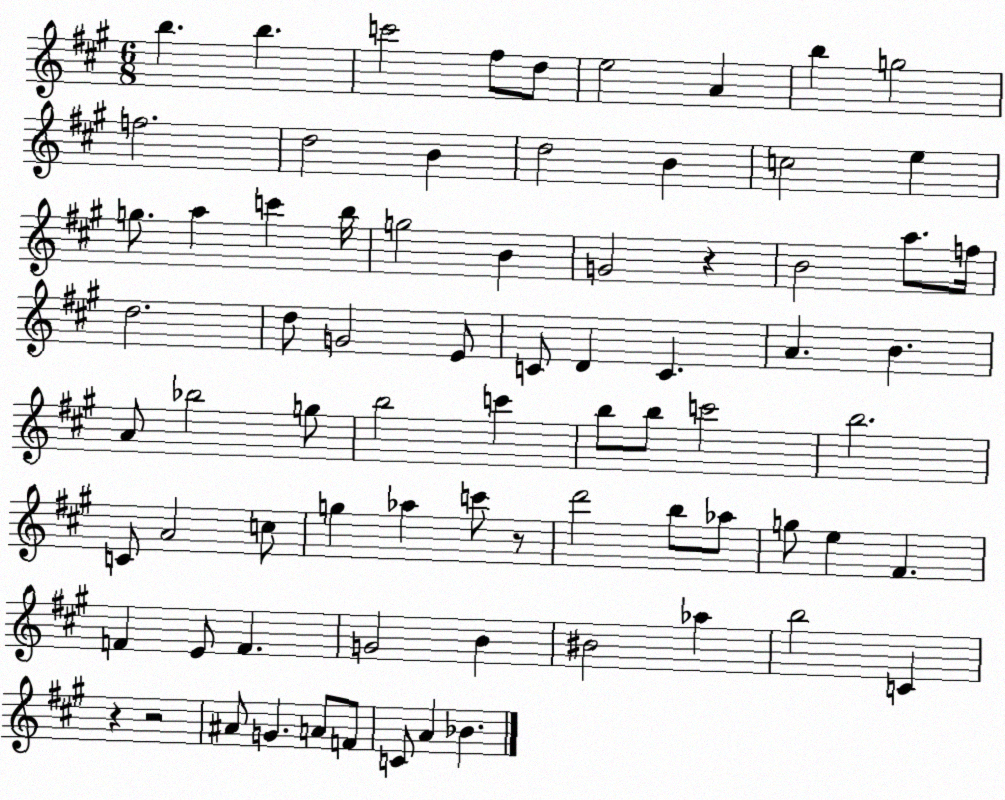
X:1
T:
M:6/8
L:1/8
K:A
b3 b3 | =c'4 f d | e4 A2 | b2 =g4 |
=f6 | d4 B2 | d4 B2 | =c4 e2 |
=g3/2 a2 =c'2 b/2 | =g4 B2 | =G4 z2 | B4 a3/2 =f/2 |
d6 | d =G4 E | =C D2 =C3 | A3 B3 |
A _b4 =g | b4 =c'2 | b b =c'4 | b6 |
=C A4 =c | =g2 _a2 =c' z | d'4 b _a | =g e2 F3 |
=F2 E =F3 | =G4 B2 | ^B4 _a2 | b4 =C2 |
z2 z4 | ^A =G3 =A =F | =C A2 _B3 |]